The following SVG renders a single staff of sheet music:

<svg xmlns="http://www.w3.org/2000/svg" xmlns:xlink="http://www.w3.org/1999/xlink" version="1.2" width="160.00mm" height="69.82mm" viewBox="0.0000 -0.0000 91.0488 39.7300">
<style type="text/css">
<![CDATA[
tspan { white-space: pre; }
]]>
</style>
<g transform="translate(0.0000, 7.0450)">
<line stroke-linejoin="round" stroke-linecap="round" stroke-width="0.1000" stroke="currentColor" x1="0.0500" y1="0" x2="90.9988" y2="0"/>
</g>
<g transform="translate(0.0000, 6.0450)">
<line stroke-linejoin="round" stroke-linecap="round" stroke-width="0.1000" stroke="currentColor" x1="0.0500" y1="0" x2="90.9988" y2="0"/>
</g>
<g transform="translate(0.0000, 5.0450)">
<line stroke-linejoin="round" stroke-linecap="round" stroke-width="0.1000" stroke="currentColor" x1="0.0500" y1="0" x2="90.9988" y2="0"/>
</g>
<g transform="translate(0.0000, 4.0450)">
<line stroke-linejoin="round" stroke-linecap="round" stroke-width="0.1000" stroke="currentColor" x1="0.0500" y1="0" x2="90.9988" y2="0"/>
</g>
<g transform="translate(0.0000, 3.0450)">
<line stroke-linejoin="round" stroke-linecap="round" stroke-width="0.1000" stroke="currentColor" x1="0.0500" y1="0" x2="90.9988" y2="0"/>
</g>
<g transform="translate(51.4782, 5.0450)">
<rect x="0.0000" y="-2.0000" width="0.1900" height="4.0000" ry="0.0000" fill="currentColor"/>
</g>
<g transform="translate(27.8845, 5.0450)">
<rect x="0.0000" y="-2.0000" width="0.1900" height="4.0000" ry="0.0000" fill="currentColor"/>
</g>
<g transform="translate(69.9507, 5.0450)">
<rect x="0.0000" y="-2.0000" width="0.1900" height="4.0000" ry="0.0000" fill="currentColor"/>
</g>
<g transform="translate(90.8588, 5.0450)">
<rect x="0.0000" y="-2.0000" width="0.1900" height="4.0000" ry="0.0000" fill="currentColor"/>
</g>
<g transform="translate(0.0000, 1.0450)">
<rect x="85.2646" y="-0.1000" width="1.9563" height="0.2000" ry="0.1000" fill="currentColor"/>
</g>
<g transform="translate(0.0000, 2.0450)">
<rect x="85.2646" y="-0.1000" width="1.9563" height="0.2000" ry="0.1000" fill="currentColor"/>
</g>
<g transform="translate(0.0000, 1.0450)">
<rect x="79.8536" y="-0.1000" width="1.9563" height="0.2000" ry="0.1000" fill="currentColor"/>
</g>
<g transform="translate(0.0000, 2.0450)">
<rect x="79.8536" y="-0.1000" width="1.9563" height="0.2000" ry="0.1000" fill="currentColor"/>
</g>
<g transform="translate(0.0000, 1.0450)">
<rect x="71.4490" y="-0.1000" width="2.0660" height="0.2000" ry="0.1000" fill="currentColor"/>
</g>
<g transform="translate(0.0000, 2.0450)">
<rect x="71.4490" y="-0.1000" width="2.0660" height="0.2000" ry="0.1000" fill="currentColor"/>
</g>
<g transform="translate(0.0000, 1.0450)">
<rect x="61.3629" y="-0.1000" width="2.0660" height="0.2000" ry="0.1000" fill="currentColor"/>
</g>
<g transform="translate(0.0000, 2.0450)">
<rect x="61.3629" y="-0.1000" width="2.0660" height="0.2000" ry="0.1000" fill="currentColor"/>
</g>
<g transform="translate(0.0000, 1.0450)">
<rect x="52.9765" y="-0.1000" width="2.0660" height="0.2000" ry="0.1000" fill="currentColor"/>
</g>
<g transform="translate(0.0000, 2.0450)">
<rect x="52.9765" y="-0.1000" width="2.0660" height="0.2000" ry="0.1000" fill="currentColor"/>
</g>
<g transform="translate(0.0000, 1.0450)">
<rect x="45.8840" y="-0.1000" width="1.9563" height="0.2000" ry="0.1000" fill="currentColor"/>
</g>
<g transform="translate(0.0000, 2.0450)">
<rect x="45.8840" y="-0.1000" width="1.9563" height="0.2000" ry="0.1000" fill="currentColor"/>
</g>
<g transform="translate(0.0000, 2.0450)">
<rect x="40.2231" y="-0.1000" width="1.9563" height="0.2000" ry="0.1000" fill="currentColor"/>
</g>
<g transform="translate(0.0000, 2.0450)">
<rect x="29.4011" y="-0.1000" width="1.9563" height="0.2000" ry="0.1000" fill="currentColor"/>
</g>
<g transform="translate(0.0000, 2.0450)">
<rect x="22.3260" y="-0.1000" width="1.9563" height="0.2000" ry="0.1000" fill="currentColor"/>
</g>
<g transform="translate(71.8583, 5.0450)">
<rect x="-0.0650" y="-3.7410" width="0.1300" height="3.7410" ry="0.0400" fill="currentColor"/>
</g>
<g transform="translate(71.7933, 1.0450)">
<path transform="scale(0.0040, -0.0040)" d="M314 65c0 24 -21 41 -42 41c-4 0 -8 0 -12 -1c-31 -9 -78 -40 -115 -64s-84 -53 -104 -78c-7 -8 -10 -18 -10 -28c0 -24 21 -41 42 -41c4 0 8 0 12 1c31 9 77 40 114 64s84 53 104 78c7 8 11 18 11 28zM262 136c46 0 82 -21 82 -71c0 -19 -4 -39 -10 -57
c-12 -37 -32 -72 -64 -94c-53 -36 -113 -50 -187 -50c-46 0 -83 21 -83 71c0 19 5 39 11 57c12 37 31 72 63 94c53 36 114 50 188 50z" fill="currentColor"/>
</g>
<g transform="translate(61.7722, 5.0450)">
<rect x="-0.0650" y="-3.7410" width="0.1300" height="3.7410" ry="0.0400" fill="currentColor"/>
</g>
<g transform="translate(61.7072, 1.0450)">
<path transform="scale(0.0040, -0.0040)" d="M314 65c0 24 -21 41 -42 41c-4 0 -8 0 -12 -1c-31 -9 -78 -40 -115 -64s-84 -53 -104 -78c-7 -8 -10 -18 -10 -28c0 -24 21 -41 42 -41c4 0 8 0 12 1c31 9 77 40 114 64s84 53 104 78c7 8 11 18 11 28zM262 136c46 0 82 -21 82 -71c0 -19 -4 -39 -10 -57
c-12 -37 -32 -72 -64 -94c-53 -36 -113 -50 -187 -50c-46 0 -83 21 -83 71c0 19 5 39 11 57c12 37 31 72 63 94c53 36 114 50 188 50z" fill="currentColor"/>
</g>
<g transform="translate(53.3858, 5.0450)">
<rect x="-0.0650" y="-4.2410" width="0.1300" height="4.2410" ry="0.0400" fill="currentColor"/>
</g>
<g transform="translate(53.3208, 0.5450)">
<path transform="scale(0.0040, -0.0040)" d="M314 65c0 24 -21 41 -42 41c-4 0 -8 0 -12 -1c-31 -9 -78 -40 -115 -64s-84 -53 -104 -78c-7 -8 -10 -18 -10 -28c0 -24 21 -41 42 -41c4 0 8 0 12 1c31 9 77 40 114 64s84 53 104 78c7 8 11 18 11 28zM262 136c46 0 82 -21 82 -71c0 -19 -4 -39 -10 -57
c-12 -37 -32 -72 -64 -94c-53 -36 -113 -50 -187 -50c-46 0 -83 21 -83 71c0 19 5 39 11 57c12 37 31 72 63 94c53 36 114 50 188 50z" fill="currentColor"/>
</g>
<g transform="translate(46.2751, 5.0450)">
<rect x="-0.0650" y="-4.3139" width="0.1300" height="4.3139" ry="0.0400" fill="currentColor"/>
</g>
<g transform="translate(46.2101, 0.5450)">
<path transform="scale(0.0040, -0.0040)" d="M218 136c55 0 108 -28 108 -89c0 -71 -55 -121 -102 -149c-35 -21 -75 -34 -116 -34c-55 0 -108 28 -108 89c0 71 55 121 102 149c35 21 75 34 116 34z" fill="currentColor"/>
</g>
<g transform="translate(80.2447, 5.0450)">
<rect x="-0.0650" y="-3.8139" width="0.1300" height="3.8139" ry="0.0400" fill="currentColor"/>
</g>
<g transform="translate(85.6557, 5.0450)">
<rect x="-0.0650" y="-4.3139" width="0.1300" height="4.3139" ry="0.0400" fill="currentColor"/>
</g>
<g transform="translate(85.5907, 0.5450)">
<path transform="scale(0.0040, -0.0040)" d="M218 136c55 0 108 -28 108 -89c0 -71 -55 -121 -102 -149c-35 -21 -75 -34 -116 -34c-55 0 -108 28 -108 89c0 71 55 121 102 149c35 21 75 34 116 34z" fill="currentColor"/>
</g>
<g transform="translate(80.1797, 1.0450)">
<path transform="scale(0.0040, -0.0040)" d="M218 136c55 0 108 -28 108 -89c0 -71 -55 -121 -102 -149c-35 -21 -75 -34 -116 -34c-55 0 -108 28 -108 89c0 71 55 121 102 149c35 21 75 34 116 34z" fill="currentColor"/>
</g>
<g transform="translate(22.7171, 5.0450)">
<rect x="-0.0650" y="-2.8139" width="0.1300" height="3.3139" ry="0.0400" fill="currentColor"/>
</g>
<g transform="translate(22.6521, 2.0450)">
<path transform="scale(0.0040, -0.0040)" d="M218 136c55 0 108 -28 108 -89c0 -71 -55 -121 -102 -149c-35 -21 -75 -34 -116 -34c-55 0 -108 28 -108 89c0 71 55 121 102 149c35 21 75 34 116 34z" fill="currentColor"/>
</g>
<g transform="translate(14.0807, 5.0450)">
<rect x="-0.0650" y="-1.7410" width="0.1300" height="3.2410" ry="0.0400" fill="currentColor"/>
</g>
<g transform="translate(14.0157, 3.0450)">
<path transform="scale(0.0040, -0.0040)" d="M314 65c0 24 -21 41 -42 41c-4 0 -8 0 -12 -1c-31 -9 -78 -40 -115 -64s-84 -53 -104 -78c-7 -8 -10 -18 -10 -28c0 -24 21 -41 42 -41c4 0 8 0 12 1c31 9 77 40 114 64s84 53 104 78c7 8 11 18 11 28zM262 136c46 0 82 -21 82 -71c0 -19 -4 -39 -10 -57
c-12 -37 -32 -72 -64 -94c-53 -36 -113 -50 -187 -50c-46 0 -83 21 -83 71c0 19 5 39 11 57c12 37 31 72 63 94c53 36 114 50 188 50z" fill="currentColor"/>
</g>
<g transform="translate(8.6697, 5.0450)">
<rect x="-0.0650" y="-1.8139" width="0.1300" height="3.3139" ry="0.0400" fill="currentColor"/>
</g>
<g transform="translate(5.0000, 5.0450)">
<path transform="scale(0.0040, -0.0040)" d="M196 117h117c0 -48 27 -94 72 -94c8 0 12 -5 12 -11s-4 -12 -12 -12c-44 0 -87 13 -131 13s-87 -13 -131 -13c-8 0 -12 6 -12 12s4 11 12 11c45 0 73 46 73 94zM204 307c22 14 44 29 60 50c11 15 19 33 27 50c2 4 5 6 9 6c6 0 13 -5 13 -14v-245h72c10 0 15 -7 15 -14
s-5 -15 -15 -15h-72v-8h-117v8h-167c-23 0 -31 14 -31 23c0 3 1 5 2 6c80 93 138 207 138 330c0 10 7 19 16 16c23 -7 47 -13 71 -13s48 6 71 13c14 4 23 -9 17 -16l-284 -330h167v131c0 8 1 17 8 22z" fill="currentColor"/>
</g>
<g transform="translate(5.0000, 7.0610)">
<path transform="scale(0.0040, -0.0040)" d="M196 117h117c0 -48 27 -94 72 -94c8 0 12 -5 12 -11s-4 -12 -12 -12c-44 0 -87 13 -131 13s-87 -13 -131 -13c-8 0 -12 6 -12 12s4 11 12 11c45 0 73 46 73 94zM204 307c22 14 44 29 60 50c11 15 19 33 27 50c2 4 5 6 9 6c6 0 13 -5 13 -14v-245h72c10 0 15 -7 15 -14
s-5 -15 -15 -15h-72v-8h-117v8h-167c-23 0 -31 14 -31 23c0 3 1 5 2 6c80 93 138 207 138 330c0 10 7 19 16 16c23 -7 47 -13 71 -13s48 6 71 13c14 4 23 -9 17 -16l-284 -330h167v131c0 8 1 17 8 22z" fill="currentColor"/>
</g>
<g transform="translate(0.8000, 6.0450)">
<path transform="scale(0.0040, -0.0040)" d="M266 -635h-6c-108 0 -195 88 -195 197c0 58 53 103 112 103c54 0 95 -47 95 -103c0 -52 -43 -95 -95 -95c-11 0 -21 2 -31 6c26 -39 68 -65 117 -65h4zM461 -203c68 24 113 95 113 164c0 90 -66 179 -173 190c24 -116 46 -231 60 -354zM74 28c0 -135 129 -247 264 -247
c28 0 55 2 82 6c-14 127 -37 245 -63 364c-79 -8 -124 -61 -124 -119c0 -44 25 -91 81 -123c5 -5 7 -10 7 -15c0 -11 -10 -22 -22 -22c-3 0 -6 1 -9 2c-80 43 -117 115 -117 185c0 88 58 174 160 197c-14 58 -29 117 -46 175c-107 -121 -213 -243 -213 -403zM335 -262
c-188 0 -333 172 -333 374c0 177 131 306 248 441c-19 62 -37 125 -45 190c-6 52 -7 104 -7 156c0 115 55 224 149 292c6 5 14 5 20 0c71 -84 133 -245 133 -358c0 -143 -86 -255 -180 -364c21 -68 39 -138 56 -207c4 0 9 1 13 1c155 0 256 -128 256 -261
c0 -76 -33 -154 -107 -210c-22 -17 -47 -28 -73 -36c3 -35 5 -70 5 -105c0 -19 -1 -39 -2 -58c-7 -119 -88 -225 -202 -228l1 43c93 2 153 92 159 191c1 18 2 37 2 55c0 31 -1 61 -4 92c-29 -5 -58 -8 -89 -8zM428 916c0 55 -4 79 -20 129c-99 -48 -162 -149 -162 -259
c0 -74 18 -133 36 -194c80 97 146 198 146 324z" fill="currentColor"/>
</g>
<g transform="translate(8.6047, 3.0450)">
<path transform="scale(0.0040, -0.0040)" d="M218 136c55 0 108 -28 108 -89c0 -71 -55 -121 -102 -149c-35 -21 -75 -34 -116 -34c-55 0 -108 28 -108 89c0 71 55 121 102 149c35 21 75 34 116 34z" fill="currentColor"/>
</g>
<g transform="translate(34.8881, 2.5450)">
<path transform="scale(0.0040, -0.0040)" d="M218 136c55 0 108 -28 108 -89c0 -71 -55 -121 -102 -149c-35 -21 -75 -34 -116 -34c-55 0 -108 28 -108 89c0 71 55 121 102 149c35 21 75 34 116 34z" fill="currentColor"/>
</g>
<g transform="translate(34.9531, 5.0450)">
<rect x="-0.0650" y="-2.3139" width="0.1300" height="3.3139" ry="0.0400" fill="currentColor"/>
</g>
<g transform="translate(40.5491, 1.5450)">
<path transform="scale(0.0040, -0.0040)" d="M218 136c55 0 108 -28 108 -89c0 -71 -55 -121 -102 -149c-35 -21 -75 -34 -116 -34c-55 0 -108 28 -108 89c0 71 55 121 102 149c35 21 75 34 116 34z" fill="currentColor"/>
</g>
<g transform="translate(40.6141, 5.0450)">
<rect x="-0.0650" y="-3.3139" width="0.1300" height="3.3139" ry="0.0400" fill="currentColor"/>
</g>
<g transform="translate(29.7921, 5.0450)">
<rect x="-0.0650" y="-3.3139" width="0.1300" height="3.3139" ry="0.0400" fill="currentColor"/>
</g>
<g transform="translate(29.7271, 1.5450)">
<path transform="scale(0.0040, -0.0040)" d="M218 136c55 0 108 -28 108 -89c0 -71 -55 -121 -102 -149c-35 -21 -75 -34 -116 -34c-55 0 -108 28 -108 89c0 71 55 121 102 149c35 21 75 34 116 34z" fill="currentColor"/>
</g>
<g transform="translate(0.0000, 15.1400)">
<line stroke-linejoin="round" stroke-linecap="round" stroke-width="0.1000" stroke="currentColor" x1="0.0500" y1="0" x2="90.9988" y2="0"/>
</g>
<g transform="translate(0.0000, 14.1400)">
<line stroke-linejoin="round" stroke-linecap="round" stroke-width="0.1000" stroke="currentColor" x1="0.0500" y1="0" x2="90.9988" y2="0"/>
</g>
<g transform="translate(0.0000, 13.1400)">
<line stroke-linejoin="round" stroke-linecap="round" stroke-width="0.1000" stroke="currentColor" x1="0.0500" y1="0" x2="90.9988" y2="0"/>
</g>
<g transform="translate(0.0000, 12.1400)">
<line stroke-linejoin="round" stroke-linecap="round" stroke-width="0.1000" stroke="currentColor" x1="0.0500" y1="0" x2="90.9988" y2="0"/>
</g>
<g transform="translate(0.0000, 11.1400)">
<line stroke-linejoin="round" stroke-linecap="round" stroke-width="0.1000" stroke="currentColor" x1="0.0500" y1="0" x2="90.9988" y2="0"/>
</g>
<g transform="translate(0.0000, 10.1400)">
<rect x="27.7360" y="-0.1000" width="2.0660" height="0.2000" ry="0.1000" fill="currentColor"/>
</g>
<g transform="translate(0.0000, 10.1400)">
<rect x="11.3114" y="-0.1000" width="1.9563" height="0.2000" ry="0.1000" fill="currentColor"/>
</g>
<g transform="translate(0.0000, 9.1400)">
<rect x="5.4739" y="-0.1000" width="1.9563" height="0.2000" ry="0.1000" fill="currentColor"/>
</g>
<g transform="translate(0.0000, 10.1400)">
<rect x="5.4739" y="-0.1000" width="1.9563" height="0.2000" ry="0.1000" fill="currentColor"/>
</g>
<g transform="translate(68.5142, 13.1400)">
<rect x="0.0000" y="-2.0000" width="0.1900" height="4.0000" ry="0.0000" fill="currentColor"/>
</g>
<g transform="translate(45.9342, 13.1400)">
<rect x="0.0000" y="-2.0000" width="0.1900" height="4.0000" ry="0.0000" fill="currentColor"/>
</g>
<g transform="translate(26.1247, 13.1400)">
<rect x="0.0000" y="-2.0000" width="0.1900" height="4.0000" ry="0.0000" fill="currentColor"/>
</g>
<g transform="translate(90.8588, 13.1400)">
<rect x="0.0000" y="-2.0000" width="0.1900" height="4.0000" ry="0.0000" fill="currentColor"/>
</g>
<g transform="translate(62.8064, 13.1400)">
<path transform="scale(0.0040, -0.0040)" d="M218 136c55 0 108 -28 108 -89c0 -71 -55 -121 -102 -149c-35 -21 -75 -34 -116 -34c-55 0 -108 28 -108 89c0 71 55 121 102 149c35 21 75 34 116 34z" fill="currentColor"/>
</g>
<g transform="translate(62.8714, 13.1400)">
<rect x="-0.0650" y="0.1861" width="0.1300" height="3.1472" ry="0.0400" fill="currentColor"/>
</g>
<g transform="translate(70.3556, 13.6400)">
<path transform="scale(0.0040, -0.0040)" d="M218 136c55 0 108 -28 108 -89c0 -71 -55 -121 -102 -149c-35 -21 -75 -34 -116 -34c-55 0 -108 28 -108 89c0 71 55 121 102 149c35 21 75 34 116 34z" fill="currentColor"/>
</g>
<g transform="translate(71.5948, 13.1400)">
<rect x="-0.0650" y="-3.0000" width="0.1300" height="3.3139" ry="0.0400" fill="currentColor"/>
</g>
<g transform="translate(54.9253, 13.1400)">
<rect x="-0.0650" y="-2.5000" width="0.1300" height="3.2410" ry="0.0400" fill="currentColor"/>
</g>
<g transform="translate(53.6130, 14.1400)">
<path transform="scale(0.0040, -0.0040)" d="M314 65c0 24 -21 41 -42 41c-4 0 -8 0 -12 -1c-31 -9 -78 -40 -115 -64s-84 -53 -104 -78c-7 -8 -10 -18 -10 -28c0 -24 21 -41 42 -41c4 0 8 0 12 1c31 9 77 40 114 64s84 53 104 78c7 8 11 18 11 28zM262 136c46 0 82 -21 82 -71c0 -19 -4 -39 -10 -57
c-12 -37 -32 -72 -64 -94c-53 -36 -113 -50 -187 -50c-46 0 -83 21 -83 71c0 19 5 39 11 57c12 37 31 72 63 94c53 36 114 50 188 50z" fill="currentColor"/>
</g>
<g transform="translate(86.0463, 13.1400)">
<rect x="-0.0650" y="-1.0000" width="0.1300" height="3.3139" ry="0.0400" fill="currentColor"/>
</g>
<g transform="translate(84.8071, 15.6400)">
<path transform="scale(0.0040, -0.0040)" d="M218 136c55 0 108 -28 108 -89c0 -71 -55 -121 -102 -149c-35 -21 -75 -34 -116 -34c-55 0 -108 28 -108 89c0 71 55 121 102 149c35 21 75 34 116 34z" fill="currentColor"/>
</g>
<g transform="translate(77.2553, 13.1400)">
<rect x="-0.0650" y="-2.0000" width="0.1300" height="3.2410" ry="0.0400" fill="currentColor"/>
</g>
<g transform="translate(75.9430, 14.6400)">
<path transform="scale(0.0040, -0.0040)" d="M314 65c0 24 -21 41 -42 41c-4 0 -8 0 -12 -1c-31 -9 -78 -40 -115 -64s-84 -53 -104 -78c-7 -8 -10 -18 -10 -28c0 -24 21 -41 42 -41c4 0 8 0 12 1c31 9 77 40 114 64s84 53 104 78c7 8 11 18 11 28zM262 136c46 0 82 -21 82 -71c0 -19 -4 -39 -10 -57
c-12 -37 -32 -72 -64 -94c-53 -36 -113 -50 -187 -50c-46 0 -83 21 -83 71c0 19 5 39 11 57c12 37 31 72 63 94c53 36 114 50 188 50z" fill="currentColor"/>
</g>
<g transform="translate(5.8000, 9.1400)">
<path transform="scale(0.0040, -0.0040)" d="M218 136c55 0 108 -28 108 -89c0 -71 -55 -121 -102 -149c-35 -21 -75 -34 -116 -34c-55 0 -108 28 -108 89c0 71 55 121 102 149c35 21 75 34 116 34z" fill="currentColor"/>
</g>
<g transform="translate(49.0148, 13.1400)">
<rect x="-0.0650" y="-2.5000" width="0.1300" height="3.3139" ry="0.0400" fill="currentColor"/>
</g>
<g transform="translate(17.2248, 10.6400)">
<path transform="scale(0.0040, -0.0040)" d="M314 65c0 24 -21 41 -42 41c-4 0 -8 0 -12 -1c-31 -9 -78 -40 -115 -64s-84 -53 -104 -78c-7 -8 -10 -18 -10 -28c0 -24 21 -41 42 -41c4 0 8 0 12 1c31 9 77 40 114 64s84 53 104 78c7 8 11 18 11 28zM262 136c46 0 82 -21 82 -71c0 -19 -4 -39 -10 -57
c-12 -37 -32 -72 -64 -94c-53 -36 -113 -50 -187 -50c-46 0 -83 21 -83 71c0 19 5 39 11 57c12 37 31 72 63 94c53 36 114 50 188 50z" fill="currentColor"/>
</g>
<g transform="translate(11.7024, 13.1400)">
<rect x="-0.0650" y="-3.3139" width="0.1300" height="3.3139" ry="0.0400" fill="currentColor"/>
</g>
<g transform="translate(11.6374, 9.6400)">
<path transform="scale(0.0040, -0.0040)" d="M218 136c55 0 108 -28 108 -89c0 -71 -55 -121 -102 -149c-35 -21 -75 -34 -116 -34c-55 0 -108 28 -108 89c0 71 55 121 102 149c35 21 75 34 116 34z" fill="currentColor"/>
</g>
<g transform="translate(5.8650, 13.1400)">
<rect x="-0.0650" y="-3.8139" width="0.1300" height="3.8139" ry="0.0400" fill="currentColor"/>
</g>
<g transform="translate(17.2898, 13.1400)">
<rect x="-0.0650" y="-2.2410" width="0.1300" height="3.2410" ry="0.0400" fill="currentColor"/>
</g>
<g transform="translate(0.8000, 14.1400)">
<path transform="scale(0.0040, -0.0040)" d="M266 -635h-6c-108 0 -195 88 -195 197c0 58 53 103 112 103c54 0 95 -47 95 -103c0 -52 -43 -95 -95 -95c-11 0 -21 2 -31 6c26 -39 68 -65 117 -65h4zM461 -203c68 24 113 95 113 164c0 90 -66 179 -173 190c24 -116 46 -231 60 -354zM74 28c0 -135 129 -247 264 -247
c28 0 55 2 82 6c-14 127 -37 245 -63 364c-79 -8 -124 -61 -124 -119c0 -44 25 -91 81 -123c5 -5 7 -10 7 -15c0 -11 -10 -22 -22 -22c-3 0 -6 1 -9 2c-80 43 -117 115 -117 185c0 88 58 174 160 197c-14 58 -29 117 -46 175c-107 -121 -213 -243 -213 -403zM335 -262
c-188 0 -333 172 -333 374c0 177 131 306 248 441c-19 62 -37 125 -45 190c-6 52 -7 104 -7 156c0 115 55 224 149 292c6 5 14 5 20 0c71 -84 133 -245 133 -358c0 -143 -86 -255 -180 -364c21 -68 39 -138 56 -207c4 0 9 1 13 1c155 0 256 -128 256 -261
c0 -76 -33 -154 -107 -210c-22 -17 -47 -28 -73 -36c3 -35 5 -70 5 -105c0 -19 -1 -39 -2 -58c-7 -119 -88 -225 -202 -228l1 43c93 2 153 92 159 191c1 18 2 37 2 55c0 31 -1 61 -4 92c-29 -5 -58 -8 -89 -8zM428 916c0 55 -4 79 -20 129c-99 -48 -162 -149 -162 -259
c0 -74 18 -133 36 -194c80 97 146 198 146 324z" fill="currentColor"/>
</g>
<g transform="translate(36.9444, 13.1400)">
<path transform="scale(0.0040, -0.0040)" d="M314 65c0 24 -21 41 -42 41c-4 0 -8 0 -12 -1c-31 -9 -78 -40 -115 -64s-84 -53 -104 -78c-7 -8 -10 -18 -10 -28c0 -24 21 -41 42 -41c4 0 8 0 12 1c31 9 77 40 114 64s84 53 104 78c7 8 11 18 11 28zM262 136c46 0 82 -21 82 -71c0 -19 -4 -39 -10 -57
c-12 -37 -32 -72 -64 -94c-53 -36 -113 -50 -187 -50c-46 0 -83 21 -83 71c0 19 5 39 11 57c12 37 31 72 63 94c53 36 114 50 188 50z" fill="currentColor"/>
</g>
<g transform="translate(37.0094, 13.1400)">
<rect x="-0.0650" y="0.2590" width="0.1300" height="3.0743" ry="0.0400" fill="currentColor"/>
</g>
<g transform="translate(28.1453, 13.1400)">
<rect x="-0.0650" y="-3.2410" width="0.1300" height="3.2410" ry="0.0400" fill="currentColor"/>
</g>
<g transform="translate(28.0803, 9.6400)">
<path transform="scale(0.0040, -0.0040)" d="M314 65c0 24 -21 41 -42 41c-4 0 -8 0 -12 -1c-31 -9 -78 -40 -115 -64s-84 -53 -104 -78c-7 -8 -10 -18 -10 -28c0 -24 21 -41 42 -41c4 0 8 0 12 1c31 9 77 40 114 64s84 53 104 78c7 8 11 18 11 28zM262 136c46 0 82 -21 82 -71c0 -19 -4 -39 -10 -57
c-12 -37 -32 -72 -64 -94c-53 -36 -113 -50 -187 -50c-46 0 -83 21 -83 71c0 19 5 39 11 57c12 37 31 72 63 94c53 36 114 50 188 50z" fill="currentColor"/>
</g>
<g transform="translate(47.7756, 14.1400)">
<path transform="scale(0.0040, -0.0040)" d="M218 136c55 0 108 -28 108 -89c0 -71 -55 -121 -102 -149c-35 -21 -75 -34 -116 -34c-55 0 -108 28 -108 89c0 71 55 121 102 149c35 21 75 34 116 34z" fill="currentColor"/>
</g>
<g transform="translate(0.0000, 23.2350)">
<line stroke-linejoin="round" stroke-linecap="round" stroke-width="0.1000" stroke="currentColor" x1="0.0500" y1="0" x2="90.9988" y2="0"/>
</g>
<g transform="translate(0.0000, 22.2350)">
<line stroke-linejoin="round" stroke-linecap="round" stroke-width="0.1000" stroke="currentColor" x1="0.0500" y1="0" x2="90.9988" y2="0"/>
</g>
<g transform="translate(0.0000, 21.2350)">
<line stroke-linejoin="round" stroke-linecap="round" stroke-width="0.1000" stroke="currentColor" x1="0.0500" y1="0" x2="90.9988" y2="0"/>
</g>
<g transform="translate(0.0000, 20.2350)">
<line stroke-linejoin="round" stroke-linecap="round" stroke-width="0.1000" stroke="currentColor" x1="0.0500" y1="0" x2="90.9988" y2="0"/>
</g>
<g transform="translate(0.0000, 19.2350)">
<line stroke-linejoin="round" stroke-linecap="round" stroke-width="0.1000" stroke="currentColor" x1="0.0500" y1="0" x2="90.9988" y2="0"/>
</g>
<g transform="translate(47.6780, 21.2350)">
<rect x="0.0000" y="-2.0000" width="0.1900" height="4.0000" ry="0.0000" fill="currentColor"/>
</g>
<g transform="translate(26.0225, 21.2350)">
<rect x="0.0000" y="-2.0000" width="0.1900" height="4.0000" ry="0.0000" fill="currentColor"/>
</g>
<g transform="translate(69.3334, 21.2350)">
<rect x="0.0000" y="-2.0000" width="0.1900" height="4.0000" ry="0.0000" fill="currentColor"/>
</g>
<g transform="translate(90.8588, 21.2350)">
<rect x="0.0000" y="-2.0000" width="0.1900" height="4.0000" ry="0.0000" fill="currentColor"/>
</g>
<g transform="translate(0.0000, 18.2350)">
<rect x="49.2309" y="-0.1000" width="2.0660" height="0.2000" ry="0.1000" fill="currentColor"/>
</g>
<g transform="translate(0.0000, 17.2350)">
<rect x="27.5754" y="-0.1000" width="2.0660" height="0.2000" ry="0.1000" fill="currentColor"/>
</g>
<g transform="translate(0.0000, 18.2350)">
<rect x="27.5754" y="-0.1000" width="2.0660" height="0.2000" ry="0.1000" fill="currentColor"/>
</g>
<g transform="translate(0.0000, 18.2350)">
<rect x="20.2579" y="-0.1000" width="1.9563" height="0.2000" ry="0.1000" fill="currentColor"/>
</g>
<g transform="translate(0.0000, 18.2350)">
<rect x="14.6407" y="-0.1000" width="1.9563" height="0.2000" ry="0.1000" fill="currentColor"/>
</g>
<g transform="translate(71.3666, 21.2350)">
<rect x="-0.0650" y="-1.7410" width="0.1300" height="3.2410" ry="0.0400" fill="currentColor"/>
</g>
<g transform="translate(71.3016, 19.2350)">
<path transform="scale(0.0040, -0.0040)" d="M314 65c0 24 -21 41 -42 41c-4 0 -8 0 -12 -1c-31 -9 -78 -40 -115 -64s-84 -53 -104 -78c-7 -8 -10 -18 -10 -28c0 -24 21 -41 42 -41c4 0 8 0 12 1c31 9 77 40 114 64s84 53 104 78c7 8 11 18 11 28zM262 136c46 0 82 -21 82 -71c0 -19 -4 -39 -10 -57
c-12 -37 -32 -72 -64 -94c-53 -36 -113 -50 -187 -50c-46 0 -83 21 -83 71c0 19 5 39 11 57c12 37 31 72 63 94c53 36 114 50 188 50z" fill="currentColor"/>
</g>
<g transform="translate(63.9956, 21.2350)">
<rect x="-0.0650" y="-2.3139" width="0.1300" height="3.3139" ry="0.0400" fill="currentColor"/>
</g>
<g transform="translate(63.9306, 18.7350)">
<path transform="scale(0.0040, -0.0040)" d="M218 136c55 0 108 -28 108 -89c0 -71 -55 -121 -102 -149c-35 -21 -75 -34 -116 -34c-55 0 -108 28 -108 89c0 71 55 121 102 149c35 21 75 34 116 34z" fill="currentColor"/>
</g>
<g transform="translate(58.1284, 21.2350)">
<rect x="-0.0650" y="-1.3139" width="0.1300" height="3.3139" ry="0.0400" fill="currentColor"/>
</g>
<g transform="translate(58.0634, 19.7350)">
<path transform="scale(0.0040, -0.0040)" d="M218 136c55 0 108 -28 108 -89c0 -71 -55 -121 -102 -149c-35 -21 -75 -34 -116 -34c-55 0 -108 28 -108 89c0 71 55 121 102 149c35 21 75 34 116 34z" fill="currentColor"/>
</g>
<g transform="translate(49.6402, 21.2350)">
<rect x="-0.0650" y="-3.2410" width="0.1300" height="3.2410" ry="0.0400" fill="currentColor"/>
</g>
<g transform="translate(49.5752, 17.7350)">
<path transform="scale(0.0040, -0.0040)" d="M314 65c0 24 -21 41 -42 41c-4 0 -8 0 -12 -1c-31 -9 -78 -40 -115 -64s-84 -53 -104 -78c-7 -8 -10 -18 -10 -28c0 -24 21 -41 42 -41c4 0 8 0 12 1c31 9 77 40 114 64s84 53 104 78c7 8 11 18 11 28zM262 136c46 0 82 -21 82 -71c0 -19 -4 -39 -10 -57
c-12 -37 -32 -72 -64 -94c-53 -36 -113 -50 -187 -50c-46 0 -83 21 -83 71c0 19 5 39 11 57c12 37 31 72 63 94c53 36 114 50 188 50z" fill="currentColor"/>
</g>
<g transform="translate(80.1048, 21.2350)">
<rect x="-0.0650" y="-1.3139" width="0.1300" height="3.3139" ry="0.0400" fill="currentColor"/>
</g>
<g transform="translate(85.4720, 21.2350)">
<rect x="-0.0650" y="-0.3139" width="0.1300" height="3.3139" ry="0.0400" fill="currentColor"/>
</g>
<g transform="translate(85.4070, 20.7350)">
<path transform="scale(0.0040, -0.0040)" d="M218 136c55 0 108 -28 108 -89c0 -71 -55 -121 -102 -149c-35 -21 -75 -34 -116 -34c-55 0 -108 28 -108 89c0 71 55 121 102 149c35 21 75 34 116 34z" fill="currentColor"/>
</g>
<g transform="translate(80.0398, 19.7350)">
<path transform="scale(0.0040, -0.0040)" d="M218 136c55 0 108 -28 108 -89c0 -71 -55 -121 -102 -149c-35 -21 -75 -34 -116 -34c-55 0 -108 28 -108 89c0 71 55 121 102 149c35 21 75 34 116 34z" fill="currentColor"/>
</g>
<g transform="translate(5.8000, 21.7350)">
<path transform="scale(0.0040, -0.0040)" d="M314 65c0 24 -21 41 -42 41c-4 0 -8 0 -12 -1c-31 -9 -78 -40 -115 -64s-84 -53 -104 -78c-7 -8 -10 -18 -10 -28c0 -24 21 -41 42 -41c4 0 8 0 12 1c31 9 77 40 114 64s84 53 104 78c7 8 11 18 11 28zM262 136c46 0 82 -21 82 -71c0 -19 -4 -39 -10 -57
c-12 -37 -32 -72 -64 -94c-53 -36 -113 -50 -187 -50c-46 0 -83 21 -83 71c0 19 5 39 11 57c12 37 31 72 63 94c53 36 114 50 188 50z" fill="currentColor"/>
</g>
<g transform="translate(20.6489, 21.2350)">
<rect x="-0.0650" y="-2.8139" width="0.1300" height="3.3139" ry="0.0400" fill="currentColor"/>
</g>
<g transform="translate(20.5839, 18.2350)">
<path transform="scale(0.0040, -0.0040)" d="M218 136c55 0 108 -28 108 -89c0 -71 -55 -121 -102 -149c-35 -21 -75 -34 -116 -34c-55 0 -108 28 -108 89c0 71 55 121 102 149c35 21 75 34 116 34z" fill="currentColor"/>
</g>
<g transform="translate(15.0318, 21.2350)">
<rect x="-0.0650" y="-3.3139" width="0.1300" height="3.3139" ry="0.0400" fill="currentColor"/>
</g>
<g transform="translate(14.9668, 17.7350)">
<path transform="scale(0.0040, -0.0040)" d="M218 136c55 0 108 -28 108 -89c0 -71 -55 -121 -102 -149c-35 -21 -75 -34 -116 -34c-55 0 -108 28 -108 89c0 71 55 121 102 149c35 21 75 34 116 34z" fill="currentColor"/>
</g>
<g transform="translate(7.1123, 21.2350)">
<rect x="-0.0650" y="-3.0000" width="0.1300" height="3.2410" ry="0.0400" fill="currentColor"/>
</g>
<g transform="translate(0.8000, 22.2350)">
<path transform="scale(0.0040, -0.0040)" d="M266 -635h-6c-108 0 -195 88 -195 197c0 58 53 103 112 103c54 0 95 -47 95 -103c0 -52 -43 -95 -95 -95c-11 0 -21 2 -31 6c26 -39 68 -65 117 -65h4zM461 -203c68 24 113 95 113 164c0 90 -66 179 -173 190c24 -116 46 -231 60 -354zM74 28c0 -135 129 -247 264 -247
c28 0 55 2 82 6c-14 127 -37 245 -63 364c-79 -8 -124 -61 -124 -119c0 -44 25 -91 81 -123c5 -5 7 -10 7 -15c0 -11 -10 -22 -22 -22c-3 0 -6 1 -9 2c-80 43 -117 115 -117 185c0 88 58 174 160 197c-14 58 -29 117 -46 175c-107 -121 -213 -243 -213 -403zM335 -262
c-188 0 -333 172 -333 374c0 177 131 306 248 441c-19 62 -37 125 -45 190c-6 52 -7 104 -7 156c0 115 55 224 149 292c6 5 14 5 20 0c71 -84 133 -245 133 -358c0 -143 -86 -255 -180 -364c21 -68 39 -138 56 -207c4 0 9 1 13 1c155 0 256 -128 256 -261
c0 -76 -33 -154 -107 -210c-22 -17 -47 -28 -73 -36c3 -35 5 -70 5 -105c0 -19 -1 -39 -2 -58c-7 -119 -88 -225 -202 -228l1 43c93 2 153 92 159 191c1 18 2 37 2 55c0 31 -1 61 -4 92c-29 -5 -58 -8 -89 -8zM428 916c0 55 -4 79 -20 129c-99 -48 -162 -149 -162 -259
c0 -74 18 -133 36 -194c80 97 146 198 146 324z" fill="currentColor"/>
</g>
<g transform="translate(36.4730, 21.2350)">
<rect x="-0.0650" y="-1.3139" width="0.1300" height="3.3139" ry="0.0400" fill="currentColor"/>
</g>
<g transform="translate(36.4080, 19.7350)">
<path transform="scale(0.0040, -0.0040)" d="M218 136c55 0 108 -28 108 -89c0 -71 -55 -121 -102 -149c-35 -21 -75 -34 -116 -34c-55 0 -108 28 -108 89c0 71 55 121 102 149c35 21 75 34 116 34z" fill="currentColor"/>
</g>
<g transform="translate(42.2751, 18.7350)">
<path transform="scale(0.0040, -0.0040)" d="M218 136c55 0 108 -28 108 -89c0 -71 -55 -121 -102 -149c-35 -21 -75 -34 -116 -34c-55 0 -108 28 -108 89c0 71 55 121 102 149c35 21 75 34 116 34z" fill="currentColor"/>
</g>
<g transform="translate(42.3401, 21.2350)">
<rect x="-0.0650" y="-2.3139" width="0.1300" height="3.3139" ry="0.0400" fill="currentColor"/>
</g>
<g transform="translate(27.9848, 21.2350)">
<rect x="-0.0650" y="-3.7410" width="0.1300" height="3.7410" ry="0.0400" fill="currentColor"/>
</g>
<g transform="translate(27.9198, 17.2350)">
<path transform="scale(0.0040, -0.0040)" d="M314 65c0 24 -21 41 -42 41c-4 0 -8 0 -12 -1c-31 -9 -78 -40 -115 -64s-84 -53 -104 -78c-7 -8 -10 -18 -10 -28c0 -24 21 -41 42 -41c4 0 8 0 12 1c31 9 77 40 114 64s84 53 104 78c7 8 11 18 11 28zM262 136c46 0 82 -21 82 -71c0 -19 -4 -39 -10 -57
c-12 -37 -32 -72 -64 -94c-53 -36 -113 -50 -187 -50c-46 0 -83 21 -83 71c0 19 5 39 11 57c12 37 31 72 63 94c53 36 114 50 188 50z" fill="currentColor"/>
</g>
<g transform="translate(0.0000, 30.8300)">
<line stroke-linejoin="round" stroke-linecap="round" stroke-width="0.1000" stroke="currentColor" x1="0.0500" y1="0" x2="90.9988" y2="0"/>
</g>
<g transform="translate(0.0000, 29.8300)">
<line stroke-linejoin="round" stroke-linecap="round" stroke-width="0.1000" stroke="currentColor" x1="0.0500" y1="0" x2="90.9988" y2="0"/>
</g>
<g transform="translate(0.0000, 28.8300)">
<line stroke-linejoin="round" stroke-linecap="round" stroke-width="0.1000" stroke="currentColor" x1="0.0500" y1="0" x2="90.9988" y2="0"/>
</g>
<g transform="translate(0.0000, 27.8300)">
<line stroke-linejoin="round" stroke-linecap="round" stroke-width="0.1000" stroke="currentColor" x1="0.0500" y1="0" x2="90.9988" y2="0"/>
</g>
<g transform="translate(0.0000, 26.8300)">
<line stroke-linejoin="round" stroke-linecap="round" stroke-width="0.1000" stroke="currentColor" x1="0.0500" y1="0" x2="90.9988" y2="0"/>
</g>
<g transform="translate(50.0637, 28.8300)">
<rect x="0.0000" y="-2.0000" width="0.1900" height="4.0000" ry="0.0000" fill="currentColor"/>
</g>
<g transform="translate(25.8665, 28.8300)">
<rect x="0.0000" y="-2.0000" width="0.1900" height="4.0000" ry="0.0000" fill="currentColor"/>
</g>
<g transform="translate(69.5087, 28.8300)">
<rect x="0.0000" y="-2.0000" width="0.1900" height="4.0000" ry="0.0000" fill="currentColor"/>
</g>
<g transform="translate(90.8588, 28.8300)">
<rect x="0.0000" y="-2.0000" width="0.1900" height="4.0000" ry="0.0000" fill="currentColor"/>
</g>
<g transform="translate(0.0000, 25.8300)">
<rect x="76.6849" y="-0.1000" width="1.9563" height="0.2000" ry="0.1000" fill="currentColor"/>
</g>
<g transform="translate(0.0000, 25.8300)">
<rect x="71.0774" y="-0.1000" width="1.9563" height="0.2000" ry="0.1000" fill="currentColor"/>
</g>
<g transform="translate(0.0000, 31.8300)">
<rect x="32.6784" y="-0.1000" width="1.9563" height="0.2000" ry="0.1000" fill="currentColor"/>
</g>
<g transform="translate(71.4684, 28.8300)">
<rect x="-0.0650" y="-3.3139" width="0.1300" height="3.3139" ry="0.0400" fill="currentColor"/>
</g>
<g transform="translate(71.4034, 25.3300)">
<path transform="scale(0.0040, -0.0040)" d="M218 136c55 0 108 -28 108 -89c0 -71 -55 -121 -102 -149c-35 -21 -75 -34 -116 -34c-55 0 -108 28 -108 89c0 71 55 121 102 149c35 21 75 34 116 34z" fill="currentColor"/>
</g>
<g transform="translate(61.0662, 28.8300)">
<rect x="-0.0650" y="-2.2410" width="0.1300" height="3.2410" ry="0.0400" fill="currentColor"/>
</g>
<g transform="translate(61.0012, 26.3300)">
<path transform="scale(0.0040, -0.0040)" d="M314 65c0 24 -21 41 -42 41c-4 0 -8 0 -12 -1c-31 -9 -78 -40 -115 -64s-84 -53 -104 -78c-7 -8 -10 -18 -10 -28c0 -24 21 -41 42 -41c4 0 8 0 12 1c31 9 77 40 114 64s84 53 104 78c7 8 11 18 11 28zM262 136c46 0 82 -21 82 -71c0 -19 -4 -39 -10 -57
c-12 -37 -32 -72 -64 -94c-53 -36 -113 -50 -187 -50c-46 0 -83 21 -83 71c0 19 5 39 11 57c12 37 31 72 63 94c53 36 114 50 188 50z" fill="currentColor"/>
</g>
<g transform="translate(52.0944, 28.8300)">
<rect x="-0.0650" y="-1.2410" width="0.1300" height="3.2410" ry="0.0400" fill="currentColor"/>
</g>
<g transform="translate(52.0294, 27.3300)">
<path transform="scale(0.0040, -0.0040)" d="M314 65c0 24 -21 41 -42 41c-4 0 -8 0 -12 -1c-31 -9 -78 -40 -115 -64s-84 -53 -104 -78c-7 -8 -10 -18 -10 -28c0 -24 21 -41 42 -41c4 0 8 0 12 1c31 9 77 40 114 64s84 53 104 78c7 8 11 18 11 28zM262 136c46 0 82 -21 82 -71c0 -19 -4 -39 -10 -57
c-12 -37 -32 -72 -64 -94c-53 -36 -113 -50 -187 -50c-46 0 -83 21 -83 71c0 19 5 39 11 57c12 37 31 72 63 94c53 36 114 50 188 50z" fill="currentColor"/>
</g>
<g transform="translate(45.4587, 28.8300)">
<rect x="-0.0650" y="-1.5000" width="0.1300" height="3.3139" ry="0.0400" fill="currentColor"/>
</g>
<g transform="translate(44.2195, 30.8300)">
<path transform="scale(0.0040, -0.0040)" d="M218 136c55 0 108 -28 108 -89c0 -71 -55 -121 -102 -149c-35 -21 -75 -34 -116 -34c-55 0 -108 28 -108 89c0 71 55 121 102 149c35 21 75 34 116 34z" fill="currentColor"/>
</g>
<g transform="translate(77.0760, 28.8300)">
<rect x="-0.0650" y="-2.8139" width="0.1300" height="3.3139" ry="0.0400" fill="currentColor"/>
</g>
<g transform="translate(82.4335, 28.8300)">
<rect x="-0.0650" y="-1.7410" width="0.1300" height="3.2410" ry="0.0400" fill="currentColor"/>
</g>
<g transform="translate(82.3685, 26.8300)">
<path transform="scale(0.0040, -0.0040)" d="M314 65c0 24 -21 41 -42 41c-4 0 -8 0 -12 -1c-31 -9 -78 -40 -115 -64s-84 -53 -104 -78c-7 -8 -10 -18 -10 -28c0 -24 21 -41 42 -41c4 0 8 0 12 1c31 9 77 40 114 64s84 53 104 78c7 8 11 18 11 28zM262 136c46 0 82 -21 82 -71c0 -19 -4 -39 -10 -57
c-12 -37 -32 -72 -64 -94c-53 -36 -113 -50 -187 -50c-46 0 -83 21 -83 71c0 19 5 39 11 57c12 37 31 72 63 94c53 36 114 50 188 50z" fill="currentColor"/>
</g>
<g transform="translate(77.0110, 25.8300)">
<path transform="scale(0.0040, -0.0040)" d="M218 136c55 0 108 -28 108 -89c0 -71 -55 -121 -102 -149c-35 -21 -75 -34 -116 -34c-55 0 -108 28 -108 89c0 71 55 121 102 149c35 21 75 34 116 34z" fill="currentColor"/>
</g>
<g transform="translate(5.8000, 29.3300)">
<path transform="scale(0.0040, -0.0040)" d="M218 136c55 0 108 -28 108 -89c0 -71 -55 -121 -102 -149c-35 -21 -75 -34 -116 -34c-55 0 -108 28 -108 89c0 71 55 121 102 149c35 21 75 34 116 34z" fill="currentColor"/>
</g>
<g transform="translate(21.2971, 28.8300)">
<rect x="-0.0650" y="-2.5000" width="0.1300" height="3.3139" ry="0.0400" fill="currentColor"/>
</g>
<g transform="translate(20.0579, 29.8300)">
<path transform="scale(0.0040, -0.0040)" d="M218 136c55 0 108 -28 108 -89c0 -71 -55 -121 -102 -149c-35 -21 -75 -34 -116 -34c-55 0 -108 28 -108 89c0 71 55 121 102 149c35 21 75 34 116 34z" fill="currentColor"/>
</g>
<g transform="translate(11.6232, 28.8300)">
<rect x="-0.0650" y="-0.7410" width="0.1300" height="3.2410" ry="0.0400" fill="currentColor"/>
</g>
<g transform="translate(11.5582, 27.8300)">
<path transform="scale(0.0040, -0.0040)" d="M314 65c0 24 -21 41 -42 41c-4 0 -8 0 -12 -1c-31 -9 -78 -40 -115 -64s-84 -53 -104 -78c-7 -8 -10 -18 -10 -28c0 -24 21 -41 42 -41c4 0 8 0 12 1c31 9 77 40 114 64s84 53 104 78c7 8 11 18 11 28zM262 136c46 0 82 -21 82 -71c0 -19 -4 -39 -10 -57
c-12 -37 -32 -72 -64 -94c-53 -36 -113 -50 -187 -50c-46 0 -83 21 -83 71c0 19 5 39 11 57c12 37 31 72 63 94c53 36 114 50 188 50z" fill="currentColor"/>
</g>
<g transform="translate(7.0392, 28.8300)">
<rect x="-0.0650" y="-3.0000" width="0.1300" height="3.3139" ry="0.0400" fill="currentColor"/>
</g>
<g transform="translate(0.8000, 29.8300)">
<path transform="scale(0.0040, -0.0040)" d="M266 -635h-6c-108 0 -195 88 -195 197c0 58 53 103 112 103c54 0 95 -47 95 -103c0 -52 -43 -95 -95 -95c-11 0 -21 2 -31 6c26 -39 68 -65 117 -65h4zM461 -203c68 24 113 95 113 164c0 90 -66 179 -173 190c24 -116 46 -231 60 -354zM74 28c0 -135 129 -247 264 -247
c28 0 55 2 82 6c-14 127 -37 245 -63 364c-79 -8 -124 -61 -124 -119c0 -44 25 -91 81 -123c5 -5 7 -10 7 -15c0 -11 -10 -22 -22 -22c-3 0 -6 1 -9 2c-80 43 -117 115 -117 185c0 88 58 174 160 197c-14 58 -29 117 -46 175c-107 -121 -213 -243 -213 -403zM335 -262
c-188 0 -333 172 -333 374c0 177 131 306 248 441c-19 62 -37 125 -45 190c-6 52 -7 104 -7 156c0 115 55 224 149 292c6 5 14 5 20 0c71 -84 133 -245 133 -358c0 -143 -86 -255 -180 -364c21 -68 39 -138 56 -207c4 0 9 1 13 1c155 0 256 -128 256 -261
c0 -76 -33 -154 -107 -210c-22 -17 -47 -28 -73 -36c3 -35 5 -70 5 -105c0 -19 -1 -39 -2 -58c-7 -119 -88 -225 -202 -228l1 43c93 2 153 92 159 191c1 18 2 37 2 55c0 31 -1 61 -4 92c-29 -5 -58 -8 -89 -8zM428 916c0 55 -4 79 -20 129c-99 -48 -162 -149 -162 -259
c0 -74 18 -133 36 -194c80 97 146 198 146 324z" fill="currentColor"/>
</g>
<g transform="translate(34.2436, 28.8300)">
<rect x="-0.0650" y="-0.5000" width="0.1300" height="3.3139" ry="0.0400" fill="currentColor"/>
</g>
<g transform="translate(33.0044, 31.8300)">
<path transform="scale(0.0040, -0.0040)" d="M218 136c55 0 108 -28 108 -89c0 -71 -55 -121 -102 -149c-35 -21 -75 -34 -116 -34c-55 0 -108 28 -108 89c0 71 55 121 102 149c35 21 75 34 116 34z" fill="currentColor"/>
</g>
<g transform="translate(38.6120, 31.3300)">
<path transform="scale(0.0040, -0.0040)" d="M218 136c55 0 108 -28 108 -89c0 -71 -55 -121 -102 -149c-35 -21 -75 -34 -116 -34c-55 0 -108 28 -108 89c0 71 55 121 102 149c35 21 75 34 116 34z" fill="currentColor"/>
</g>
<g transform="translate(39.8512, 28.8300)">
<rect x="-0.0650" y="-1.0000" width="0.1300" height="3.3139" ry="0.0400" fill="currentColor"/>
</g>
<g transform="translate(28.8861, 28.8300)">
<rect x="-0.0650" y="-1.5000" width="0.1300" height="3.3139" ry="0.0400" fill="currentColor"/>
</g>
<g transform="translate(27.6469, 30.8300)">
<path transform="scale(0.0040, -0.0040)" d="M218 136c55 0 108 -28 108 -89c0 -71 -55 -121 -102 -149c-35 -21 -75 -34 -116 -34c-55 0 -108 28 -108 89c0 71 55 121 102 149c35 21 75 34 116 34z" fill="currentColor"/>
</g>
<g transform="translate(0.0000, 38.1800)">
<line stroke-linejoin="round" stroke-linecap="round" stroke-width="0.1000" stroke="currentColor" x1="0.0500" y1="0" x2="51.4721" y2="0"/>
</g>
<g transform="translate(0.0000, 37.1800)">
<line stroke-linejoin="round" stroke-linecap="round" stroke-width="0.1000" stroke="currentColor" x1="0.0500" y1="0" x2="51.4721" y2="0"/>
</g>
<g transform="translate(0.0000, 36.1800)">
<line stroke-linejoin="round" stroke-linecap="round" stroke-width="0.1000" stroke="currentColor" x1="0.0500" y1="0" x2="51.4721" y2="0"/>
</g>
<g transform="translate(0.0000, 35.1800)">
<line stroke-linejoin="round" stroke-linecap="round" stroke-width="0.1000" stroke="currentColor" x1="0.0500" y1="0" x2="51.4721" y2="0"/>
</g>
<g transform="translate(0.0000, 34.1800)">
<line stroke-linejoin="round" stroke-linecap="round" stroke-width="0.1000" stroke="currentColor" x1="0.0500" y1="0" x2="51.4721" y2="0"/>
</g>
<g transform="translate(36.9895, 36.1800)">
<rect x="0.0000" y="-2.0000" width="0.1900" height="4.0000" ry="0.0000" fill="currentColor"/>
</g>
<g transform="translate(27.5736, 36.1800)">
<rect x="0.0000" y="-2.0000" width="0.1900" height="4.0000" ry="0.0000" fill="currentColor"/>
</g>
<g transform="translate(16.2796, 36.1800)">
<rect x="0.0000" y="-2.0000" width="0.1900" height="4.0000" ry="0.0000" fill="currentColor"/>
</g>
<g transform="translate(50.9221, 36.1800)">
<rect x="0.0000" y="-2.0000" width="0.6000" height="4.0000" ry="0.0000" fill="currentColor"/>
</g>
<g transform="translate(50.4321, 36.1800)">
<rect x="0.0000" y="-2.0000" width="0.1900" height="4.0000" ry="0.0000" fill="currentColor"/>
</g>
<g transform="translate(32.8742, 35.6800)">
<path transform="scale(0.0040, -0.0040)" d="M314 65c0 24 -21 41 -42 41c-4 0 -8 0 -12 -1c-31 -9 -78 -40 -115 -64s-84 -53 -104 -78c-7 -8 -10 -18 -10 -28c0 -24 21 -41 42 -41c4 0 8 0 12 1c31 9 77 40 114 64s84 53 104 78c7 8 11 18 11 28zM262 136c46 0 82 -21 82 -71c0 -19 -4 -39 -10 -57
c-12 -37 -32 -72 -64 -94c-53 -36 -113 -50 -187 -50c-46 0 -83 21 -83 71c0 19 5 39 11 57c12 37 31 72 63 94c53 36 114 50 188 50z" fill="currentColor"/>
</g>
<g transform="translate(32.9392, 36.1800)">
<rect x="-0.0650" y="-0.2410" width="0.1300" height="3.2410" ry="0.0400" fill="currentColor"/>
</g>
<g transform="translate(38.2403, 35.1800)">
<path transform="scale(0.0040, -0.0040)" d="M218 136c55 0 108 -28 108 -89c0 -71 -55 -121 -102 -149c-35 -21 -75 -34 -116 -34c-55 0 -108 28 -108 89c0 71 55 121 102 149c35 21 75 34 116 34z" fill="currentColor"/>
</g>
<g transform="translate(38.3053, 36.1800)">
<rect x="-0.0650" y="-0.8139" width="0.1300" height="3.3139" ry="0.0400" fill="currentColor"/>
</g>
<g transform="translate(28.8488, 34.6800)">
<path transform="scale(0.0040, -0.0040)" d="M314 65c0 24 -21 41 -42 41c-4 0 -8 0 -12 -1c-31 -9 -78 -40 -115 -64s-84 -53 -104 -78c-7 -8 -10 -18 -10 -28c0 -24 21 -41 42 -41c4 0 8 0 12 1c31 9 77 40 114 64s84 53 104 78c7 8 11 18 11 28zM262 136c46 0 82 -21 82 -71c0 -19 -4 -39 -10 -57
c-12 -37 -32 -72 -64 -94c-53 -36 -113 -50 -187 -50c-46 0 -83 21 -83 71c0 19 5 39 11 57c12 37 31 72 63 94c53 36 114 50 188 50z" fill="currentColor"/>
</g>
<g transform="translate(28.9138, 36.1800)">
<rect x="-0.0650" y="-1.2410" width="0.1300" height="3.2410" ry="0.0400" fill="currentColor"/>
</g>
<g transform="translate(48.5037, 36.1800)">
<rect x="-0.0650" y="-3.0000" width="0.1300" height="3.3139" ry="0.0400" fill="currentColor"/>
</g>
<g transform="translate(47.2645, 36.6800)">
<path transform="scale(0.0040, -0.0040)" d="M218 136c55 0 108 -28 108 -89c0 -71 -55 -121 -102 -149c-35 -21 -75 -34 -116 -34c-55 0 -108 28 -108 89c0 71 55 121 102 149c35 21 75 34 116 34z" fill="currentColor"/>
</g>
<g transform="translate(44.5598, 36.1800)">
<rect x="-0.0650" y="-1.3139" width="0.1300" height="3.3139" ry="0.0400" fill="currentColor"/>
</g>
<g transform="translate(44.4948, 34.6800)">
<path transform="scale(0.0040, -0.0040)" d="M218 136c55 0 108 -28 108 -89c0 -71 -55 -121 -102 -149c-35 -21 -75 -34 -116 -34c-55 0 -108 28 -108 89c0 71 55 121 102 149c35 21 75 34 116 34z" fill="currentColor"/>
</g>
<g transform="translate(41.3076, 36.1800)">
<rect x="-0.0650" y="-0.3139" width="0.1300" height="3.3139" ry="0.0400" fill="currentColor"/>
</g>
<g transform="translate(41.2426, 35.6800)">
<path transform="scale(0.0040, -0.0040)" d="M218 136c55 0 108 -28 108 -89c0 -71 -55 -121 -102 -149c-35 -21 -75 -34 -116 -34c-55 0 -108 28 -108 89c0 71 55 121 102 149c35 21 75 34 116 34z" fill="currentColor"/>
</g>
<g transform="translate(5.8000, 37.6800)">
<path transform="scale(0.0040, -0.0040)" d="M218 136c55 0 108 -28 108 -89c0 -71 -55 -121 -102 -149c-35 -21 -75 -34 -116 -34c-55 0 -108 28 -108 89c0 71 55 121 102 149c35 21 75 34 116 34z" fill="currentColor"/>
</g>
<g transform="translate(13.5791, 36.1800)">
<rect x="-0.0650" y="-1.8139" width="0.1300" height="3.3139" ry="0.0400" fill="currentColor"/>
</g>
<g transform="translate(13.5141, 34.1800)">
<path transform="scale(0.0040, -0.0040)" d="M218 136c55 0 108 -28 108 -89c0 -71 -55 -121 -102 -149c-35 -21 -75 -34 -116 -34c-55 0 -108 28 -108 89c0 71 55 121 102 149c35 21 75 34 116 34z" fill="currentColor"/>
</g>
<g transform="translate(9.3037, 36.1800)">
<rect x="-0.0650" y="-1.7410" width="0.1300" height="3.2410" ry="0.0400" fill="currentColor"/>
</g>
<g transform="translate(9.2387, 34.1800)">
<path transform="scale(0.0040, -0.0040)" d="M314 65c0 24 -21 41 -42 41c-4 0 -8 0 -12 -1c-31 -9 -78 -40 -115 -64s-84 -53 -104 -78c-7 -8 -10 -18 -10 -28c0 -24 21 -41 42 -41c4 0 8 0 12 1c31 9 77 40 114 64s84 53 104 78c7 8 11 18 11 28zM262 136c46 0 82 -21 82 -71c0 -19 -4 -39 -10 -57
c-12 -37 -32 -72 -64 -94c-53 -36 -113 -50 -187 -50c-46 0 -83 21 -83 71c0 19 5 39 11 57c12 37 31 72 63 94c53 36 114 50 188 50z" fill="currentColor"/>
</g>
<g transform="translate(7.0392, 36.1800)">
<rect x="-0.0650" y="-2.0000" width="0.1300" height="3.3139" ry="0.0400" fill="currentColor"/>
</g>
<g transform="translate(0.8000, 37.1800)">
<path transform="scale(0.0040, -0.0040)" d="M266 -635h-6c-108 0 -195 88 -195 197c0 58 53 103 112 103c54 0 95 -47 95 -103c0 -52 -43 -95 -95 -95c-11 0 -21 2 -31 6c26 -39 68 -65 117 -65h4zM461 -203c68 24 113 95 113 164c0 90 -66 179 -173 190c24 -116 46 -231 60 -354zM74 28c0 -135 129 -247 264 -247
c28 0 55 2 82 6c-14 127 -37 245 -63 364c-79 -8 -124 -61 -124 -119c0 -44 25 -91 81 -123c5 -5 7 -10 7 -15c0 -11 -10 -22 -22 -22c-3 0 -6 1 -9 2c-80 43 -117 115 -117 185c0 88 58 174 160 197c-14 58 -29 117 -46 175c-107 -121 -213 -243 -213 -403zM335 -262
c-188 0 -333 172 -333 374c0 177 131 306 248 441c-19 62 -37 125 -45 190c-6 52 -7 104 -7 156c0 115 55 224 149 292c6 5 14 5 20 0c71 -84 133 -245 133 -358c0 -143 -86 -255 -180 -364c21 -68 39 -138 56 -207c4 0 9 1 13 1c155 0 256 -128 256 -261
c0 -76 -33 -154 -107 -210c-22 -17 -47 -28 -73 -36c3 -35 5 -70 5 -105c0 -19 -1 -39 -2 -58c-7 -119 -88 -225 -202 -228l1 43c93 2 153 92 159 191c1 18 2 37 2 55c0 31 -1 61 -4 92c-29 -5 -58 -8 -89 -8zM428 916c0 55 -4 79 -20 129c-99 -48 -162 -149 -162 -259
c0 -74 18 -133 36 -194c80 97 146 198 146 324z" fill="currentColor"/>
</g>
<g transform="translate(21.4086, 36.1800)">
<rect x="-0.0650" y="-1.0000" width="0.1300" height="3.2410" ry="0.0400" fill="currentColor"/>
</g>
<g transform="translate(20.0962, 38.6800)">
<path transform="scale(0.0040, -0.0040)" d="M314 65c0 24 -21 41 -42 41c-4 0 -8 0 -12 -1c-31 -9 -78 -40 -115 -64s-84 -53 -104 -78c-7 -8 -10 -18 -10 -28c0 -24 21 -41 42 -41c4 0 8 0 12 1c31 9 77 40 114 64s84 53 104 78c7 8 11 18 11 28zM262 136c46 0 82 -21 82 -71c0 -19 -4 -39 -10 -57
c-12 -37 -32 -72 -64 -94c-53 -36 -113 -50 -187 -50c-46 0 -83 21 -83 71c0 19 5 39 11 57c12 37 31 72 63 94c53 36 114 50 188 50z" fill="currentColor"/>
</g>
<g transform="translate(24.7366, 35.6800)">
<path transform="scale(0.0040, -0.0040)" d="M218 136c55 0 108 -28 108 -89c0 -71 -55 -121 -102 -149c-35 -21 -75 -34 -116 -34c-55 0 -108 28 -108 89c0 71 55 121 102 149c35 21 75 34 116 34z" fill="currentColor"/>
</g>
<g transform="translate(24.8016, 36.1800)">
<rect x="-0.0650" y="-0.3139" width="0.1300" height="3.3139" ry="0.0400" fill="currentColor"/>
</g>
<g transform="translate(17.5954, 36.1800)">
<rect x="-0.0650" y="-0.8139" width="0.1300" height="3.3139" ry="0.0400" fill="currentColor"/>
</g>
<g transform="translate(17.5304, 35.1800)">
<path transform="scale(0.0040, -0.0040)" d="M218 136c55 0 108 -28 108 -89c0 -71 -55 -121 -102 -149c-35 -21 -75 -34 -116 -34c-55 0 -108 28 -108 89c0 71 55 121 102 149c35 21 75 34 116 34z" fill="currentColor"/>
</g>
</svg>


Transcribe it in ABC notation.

X:1
T:
M:4/4
L:1/8
K:C
f2 f4 a2 | b2 g2 b2 d'2 | d'4 c'4 | c'4 c'2 d'2 |
c'2 b2 g4 | b4 B4 | G2 G4 B2 | A2 F4 D2 |
A4 b2 a2 | c'4 e2 g2 | b4 e2 g2 | f4 e2 c2 |
A2 d4 G2 | E2 C2 D2 E2 | e4 g4 | b2 a2 f4 |
F2 f4 f2 | d2 D4 c2 | e4 c4 | d2 c2 e2 A2 |]